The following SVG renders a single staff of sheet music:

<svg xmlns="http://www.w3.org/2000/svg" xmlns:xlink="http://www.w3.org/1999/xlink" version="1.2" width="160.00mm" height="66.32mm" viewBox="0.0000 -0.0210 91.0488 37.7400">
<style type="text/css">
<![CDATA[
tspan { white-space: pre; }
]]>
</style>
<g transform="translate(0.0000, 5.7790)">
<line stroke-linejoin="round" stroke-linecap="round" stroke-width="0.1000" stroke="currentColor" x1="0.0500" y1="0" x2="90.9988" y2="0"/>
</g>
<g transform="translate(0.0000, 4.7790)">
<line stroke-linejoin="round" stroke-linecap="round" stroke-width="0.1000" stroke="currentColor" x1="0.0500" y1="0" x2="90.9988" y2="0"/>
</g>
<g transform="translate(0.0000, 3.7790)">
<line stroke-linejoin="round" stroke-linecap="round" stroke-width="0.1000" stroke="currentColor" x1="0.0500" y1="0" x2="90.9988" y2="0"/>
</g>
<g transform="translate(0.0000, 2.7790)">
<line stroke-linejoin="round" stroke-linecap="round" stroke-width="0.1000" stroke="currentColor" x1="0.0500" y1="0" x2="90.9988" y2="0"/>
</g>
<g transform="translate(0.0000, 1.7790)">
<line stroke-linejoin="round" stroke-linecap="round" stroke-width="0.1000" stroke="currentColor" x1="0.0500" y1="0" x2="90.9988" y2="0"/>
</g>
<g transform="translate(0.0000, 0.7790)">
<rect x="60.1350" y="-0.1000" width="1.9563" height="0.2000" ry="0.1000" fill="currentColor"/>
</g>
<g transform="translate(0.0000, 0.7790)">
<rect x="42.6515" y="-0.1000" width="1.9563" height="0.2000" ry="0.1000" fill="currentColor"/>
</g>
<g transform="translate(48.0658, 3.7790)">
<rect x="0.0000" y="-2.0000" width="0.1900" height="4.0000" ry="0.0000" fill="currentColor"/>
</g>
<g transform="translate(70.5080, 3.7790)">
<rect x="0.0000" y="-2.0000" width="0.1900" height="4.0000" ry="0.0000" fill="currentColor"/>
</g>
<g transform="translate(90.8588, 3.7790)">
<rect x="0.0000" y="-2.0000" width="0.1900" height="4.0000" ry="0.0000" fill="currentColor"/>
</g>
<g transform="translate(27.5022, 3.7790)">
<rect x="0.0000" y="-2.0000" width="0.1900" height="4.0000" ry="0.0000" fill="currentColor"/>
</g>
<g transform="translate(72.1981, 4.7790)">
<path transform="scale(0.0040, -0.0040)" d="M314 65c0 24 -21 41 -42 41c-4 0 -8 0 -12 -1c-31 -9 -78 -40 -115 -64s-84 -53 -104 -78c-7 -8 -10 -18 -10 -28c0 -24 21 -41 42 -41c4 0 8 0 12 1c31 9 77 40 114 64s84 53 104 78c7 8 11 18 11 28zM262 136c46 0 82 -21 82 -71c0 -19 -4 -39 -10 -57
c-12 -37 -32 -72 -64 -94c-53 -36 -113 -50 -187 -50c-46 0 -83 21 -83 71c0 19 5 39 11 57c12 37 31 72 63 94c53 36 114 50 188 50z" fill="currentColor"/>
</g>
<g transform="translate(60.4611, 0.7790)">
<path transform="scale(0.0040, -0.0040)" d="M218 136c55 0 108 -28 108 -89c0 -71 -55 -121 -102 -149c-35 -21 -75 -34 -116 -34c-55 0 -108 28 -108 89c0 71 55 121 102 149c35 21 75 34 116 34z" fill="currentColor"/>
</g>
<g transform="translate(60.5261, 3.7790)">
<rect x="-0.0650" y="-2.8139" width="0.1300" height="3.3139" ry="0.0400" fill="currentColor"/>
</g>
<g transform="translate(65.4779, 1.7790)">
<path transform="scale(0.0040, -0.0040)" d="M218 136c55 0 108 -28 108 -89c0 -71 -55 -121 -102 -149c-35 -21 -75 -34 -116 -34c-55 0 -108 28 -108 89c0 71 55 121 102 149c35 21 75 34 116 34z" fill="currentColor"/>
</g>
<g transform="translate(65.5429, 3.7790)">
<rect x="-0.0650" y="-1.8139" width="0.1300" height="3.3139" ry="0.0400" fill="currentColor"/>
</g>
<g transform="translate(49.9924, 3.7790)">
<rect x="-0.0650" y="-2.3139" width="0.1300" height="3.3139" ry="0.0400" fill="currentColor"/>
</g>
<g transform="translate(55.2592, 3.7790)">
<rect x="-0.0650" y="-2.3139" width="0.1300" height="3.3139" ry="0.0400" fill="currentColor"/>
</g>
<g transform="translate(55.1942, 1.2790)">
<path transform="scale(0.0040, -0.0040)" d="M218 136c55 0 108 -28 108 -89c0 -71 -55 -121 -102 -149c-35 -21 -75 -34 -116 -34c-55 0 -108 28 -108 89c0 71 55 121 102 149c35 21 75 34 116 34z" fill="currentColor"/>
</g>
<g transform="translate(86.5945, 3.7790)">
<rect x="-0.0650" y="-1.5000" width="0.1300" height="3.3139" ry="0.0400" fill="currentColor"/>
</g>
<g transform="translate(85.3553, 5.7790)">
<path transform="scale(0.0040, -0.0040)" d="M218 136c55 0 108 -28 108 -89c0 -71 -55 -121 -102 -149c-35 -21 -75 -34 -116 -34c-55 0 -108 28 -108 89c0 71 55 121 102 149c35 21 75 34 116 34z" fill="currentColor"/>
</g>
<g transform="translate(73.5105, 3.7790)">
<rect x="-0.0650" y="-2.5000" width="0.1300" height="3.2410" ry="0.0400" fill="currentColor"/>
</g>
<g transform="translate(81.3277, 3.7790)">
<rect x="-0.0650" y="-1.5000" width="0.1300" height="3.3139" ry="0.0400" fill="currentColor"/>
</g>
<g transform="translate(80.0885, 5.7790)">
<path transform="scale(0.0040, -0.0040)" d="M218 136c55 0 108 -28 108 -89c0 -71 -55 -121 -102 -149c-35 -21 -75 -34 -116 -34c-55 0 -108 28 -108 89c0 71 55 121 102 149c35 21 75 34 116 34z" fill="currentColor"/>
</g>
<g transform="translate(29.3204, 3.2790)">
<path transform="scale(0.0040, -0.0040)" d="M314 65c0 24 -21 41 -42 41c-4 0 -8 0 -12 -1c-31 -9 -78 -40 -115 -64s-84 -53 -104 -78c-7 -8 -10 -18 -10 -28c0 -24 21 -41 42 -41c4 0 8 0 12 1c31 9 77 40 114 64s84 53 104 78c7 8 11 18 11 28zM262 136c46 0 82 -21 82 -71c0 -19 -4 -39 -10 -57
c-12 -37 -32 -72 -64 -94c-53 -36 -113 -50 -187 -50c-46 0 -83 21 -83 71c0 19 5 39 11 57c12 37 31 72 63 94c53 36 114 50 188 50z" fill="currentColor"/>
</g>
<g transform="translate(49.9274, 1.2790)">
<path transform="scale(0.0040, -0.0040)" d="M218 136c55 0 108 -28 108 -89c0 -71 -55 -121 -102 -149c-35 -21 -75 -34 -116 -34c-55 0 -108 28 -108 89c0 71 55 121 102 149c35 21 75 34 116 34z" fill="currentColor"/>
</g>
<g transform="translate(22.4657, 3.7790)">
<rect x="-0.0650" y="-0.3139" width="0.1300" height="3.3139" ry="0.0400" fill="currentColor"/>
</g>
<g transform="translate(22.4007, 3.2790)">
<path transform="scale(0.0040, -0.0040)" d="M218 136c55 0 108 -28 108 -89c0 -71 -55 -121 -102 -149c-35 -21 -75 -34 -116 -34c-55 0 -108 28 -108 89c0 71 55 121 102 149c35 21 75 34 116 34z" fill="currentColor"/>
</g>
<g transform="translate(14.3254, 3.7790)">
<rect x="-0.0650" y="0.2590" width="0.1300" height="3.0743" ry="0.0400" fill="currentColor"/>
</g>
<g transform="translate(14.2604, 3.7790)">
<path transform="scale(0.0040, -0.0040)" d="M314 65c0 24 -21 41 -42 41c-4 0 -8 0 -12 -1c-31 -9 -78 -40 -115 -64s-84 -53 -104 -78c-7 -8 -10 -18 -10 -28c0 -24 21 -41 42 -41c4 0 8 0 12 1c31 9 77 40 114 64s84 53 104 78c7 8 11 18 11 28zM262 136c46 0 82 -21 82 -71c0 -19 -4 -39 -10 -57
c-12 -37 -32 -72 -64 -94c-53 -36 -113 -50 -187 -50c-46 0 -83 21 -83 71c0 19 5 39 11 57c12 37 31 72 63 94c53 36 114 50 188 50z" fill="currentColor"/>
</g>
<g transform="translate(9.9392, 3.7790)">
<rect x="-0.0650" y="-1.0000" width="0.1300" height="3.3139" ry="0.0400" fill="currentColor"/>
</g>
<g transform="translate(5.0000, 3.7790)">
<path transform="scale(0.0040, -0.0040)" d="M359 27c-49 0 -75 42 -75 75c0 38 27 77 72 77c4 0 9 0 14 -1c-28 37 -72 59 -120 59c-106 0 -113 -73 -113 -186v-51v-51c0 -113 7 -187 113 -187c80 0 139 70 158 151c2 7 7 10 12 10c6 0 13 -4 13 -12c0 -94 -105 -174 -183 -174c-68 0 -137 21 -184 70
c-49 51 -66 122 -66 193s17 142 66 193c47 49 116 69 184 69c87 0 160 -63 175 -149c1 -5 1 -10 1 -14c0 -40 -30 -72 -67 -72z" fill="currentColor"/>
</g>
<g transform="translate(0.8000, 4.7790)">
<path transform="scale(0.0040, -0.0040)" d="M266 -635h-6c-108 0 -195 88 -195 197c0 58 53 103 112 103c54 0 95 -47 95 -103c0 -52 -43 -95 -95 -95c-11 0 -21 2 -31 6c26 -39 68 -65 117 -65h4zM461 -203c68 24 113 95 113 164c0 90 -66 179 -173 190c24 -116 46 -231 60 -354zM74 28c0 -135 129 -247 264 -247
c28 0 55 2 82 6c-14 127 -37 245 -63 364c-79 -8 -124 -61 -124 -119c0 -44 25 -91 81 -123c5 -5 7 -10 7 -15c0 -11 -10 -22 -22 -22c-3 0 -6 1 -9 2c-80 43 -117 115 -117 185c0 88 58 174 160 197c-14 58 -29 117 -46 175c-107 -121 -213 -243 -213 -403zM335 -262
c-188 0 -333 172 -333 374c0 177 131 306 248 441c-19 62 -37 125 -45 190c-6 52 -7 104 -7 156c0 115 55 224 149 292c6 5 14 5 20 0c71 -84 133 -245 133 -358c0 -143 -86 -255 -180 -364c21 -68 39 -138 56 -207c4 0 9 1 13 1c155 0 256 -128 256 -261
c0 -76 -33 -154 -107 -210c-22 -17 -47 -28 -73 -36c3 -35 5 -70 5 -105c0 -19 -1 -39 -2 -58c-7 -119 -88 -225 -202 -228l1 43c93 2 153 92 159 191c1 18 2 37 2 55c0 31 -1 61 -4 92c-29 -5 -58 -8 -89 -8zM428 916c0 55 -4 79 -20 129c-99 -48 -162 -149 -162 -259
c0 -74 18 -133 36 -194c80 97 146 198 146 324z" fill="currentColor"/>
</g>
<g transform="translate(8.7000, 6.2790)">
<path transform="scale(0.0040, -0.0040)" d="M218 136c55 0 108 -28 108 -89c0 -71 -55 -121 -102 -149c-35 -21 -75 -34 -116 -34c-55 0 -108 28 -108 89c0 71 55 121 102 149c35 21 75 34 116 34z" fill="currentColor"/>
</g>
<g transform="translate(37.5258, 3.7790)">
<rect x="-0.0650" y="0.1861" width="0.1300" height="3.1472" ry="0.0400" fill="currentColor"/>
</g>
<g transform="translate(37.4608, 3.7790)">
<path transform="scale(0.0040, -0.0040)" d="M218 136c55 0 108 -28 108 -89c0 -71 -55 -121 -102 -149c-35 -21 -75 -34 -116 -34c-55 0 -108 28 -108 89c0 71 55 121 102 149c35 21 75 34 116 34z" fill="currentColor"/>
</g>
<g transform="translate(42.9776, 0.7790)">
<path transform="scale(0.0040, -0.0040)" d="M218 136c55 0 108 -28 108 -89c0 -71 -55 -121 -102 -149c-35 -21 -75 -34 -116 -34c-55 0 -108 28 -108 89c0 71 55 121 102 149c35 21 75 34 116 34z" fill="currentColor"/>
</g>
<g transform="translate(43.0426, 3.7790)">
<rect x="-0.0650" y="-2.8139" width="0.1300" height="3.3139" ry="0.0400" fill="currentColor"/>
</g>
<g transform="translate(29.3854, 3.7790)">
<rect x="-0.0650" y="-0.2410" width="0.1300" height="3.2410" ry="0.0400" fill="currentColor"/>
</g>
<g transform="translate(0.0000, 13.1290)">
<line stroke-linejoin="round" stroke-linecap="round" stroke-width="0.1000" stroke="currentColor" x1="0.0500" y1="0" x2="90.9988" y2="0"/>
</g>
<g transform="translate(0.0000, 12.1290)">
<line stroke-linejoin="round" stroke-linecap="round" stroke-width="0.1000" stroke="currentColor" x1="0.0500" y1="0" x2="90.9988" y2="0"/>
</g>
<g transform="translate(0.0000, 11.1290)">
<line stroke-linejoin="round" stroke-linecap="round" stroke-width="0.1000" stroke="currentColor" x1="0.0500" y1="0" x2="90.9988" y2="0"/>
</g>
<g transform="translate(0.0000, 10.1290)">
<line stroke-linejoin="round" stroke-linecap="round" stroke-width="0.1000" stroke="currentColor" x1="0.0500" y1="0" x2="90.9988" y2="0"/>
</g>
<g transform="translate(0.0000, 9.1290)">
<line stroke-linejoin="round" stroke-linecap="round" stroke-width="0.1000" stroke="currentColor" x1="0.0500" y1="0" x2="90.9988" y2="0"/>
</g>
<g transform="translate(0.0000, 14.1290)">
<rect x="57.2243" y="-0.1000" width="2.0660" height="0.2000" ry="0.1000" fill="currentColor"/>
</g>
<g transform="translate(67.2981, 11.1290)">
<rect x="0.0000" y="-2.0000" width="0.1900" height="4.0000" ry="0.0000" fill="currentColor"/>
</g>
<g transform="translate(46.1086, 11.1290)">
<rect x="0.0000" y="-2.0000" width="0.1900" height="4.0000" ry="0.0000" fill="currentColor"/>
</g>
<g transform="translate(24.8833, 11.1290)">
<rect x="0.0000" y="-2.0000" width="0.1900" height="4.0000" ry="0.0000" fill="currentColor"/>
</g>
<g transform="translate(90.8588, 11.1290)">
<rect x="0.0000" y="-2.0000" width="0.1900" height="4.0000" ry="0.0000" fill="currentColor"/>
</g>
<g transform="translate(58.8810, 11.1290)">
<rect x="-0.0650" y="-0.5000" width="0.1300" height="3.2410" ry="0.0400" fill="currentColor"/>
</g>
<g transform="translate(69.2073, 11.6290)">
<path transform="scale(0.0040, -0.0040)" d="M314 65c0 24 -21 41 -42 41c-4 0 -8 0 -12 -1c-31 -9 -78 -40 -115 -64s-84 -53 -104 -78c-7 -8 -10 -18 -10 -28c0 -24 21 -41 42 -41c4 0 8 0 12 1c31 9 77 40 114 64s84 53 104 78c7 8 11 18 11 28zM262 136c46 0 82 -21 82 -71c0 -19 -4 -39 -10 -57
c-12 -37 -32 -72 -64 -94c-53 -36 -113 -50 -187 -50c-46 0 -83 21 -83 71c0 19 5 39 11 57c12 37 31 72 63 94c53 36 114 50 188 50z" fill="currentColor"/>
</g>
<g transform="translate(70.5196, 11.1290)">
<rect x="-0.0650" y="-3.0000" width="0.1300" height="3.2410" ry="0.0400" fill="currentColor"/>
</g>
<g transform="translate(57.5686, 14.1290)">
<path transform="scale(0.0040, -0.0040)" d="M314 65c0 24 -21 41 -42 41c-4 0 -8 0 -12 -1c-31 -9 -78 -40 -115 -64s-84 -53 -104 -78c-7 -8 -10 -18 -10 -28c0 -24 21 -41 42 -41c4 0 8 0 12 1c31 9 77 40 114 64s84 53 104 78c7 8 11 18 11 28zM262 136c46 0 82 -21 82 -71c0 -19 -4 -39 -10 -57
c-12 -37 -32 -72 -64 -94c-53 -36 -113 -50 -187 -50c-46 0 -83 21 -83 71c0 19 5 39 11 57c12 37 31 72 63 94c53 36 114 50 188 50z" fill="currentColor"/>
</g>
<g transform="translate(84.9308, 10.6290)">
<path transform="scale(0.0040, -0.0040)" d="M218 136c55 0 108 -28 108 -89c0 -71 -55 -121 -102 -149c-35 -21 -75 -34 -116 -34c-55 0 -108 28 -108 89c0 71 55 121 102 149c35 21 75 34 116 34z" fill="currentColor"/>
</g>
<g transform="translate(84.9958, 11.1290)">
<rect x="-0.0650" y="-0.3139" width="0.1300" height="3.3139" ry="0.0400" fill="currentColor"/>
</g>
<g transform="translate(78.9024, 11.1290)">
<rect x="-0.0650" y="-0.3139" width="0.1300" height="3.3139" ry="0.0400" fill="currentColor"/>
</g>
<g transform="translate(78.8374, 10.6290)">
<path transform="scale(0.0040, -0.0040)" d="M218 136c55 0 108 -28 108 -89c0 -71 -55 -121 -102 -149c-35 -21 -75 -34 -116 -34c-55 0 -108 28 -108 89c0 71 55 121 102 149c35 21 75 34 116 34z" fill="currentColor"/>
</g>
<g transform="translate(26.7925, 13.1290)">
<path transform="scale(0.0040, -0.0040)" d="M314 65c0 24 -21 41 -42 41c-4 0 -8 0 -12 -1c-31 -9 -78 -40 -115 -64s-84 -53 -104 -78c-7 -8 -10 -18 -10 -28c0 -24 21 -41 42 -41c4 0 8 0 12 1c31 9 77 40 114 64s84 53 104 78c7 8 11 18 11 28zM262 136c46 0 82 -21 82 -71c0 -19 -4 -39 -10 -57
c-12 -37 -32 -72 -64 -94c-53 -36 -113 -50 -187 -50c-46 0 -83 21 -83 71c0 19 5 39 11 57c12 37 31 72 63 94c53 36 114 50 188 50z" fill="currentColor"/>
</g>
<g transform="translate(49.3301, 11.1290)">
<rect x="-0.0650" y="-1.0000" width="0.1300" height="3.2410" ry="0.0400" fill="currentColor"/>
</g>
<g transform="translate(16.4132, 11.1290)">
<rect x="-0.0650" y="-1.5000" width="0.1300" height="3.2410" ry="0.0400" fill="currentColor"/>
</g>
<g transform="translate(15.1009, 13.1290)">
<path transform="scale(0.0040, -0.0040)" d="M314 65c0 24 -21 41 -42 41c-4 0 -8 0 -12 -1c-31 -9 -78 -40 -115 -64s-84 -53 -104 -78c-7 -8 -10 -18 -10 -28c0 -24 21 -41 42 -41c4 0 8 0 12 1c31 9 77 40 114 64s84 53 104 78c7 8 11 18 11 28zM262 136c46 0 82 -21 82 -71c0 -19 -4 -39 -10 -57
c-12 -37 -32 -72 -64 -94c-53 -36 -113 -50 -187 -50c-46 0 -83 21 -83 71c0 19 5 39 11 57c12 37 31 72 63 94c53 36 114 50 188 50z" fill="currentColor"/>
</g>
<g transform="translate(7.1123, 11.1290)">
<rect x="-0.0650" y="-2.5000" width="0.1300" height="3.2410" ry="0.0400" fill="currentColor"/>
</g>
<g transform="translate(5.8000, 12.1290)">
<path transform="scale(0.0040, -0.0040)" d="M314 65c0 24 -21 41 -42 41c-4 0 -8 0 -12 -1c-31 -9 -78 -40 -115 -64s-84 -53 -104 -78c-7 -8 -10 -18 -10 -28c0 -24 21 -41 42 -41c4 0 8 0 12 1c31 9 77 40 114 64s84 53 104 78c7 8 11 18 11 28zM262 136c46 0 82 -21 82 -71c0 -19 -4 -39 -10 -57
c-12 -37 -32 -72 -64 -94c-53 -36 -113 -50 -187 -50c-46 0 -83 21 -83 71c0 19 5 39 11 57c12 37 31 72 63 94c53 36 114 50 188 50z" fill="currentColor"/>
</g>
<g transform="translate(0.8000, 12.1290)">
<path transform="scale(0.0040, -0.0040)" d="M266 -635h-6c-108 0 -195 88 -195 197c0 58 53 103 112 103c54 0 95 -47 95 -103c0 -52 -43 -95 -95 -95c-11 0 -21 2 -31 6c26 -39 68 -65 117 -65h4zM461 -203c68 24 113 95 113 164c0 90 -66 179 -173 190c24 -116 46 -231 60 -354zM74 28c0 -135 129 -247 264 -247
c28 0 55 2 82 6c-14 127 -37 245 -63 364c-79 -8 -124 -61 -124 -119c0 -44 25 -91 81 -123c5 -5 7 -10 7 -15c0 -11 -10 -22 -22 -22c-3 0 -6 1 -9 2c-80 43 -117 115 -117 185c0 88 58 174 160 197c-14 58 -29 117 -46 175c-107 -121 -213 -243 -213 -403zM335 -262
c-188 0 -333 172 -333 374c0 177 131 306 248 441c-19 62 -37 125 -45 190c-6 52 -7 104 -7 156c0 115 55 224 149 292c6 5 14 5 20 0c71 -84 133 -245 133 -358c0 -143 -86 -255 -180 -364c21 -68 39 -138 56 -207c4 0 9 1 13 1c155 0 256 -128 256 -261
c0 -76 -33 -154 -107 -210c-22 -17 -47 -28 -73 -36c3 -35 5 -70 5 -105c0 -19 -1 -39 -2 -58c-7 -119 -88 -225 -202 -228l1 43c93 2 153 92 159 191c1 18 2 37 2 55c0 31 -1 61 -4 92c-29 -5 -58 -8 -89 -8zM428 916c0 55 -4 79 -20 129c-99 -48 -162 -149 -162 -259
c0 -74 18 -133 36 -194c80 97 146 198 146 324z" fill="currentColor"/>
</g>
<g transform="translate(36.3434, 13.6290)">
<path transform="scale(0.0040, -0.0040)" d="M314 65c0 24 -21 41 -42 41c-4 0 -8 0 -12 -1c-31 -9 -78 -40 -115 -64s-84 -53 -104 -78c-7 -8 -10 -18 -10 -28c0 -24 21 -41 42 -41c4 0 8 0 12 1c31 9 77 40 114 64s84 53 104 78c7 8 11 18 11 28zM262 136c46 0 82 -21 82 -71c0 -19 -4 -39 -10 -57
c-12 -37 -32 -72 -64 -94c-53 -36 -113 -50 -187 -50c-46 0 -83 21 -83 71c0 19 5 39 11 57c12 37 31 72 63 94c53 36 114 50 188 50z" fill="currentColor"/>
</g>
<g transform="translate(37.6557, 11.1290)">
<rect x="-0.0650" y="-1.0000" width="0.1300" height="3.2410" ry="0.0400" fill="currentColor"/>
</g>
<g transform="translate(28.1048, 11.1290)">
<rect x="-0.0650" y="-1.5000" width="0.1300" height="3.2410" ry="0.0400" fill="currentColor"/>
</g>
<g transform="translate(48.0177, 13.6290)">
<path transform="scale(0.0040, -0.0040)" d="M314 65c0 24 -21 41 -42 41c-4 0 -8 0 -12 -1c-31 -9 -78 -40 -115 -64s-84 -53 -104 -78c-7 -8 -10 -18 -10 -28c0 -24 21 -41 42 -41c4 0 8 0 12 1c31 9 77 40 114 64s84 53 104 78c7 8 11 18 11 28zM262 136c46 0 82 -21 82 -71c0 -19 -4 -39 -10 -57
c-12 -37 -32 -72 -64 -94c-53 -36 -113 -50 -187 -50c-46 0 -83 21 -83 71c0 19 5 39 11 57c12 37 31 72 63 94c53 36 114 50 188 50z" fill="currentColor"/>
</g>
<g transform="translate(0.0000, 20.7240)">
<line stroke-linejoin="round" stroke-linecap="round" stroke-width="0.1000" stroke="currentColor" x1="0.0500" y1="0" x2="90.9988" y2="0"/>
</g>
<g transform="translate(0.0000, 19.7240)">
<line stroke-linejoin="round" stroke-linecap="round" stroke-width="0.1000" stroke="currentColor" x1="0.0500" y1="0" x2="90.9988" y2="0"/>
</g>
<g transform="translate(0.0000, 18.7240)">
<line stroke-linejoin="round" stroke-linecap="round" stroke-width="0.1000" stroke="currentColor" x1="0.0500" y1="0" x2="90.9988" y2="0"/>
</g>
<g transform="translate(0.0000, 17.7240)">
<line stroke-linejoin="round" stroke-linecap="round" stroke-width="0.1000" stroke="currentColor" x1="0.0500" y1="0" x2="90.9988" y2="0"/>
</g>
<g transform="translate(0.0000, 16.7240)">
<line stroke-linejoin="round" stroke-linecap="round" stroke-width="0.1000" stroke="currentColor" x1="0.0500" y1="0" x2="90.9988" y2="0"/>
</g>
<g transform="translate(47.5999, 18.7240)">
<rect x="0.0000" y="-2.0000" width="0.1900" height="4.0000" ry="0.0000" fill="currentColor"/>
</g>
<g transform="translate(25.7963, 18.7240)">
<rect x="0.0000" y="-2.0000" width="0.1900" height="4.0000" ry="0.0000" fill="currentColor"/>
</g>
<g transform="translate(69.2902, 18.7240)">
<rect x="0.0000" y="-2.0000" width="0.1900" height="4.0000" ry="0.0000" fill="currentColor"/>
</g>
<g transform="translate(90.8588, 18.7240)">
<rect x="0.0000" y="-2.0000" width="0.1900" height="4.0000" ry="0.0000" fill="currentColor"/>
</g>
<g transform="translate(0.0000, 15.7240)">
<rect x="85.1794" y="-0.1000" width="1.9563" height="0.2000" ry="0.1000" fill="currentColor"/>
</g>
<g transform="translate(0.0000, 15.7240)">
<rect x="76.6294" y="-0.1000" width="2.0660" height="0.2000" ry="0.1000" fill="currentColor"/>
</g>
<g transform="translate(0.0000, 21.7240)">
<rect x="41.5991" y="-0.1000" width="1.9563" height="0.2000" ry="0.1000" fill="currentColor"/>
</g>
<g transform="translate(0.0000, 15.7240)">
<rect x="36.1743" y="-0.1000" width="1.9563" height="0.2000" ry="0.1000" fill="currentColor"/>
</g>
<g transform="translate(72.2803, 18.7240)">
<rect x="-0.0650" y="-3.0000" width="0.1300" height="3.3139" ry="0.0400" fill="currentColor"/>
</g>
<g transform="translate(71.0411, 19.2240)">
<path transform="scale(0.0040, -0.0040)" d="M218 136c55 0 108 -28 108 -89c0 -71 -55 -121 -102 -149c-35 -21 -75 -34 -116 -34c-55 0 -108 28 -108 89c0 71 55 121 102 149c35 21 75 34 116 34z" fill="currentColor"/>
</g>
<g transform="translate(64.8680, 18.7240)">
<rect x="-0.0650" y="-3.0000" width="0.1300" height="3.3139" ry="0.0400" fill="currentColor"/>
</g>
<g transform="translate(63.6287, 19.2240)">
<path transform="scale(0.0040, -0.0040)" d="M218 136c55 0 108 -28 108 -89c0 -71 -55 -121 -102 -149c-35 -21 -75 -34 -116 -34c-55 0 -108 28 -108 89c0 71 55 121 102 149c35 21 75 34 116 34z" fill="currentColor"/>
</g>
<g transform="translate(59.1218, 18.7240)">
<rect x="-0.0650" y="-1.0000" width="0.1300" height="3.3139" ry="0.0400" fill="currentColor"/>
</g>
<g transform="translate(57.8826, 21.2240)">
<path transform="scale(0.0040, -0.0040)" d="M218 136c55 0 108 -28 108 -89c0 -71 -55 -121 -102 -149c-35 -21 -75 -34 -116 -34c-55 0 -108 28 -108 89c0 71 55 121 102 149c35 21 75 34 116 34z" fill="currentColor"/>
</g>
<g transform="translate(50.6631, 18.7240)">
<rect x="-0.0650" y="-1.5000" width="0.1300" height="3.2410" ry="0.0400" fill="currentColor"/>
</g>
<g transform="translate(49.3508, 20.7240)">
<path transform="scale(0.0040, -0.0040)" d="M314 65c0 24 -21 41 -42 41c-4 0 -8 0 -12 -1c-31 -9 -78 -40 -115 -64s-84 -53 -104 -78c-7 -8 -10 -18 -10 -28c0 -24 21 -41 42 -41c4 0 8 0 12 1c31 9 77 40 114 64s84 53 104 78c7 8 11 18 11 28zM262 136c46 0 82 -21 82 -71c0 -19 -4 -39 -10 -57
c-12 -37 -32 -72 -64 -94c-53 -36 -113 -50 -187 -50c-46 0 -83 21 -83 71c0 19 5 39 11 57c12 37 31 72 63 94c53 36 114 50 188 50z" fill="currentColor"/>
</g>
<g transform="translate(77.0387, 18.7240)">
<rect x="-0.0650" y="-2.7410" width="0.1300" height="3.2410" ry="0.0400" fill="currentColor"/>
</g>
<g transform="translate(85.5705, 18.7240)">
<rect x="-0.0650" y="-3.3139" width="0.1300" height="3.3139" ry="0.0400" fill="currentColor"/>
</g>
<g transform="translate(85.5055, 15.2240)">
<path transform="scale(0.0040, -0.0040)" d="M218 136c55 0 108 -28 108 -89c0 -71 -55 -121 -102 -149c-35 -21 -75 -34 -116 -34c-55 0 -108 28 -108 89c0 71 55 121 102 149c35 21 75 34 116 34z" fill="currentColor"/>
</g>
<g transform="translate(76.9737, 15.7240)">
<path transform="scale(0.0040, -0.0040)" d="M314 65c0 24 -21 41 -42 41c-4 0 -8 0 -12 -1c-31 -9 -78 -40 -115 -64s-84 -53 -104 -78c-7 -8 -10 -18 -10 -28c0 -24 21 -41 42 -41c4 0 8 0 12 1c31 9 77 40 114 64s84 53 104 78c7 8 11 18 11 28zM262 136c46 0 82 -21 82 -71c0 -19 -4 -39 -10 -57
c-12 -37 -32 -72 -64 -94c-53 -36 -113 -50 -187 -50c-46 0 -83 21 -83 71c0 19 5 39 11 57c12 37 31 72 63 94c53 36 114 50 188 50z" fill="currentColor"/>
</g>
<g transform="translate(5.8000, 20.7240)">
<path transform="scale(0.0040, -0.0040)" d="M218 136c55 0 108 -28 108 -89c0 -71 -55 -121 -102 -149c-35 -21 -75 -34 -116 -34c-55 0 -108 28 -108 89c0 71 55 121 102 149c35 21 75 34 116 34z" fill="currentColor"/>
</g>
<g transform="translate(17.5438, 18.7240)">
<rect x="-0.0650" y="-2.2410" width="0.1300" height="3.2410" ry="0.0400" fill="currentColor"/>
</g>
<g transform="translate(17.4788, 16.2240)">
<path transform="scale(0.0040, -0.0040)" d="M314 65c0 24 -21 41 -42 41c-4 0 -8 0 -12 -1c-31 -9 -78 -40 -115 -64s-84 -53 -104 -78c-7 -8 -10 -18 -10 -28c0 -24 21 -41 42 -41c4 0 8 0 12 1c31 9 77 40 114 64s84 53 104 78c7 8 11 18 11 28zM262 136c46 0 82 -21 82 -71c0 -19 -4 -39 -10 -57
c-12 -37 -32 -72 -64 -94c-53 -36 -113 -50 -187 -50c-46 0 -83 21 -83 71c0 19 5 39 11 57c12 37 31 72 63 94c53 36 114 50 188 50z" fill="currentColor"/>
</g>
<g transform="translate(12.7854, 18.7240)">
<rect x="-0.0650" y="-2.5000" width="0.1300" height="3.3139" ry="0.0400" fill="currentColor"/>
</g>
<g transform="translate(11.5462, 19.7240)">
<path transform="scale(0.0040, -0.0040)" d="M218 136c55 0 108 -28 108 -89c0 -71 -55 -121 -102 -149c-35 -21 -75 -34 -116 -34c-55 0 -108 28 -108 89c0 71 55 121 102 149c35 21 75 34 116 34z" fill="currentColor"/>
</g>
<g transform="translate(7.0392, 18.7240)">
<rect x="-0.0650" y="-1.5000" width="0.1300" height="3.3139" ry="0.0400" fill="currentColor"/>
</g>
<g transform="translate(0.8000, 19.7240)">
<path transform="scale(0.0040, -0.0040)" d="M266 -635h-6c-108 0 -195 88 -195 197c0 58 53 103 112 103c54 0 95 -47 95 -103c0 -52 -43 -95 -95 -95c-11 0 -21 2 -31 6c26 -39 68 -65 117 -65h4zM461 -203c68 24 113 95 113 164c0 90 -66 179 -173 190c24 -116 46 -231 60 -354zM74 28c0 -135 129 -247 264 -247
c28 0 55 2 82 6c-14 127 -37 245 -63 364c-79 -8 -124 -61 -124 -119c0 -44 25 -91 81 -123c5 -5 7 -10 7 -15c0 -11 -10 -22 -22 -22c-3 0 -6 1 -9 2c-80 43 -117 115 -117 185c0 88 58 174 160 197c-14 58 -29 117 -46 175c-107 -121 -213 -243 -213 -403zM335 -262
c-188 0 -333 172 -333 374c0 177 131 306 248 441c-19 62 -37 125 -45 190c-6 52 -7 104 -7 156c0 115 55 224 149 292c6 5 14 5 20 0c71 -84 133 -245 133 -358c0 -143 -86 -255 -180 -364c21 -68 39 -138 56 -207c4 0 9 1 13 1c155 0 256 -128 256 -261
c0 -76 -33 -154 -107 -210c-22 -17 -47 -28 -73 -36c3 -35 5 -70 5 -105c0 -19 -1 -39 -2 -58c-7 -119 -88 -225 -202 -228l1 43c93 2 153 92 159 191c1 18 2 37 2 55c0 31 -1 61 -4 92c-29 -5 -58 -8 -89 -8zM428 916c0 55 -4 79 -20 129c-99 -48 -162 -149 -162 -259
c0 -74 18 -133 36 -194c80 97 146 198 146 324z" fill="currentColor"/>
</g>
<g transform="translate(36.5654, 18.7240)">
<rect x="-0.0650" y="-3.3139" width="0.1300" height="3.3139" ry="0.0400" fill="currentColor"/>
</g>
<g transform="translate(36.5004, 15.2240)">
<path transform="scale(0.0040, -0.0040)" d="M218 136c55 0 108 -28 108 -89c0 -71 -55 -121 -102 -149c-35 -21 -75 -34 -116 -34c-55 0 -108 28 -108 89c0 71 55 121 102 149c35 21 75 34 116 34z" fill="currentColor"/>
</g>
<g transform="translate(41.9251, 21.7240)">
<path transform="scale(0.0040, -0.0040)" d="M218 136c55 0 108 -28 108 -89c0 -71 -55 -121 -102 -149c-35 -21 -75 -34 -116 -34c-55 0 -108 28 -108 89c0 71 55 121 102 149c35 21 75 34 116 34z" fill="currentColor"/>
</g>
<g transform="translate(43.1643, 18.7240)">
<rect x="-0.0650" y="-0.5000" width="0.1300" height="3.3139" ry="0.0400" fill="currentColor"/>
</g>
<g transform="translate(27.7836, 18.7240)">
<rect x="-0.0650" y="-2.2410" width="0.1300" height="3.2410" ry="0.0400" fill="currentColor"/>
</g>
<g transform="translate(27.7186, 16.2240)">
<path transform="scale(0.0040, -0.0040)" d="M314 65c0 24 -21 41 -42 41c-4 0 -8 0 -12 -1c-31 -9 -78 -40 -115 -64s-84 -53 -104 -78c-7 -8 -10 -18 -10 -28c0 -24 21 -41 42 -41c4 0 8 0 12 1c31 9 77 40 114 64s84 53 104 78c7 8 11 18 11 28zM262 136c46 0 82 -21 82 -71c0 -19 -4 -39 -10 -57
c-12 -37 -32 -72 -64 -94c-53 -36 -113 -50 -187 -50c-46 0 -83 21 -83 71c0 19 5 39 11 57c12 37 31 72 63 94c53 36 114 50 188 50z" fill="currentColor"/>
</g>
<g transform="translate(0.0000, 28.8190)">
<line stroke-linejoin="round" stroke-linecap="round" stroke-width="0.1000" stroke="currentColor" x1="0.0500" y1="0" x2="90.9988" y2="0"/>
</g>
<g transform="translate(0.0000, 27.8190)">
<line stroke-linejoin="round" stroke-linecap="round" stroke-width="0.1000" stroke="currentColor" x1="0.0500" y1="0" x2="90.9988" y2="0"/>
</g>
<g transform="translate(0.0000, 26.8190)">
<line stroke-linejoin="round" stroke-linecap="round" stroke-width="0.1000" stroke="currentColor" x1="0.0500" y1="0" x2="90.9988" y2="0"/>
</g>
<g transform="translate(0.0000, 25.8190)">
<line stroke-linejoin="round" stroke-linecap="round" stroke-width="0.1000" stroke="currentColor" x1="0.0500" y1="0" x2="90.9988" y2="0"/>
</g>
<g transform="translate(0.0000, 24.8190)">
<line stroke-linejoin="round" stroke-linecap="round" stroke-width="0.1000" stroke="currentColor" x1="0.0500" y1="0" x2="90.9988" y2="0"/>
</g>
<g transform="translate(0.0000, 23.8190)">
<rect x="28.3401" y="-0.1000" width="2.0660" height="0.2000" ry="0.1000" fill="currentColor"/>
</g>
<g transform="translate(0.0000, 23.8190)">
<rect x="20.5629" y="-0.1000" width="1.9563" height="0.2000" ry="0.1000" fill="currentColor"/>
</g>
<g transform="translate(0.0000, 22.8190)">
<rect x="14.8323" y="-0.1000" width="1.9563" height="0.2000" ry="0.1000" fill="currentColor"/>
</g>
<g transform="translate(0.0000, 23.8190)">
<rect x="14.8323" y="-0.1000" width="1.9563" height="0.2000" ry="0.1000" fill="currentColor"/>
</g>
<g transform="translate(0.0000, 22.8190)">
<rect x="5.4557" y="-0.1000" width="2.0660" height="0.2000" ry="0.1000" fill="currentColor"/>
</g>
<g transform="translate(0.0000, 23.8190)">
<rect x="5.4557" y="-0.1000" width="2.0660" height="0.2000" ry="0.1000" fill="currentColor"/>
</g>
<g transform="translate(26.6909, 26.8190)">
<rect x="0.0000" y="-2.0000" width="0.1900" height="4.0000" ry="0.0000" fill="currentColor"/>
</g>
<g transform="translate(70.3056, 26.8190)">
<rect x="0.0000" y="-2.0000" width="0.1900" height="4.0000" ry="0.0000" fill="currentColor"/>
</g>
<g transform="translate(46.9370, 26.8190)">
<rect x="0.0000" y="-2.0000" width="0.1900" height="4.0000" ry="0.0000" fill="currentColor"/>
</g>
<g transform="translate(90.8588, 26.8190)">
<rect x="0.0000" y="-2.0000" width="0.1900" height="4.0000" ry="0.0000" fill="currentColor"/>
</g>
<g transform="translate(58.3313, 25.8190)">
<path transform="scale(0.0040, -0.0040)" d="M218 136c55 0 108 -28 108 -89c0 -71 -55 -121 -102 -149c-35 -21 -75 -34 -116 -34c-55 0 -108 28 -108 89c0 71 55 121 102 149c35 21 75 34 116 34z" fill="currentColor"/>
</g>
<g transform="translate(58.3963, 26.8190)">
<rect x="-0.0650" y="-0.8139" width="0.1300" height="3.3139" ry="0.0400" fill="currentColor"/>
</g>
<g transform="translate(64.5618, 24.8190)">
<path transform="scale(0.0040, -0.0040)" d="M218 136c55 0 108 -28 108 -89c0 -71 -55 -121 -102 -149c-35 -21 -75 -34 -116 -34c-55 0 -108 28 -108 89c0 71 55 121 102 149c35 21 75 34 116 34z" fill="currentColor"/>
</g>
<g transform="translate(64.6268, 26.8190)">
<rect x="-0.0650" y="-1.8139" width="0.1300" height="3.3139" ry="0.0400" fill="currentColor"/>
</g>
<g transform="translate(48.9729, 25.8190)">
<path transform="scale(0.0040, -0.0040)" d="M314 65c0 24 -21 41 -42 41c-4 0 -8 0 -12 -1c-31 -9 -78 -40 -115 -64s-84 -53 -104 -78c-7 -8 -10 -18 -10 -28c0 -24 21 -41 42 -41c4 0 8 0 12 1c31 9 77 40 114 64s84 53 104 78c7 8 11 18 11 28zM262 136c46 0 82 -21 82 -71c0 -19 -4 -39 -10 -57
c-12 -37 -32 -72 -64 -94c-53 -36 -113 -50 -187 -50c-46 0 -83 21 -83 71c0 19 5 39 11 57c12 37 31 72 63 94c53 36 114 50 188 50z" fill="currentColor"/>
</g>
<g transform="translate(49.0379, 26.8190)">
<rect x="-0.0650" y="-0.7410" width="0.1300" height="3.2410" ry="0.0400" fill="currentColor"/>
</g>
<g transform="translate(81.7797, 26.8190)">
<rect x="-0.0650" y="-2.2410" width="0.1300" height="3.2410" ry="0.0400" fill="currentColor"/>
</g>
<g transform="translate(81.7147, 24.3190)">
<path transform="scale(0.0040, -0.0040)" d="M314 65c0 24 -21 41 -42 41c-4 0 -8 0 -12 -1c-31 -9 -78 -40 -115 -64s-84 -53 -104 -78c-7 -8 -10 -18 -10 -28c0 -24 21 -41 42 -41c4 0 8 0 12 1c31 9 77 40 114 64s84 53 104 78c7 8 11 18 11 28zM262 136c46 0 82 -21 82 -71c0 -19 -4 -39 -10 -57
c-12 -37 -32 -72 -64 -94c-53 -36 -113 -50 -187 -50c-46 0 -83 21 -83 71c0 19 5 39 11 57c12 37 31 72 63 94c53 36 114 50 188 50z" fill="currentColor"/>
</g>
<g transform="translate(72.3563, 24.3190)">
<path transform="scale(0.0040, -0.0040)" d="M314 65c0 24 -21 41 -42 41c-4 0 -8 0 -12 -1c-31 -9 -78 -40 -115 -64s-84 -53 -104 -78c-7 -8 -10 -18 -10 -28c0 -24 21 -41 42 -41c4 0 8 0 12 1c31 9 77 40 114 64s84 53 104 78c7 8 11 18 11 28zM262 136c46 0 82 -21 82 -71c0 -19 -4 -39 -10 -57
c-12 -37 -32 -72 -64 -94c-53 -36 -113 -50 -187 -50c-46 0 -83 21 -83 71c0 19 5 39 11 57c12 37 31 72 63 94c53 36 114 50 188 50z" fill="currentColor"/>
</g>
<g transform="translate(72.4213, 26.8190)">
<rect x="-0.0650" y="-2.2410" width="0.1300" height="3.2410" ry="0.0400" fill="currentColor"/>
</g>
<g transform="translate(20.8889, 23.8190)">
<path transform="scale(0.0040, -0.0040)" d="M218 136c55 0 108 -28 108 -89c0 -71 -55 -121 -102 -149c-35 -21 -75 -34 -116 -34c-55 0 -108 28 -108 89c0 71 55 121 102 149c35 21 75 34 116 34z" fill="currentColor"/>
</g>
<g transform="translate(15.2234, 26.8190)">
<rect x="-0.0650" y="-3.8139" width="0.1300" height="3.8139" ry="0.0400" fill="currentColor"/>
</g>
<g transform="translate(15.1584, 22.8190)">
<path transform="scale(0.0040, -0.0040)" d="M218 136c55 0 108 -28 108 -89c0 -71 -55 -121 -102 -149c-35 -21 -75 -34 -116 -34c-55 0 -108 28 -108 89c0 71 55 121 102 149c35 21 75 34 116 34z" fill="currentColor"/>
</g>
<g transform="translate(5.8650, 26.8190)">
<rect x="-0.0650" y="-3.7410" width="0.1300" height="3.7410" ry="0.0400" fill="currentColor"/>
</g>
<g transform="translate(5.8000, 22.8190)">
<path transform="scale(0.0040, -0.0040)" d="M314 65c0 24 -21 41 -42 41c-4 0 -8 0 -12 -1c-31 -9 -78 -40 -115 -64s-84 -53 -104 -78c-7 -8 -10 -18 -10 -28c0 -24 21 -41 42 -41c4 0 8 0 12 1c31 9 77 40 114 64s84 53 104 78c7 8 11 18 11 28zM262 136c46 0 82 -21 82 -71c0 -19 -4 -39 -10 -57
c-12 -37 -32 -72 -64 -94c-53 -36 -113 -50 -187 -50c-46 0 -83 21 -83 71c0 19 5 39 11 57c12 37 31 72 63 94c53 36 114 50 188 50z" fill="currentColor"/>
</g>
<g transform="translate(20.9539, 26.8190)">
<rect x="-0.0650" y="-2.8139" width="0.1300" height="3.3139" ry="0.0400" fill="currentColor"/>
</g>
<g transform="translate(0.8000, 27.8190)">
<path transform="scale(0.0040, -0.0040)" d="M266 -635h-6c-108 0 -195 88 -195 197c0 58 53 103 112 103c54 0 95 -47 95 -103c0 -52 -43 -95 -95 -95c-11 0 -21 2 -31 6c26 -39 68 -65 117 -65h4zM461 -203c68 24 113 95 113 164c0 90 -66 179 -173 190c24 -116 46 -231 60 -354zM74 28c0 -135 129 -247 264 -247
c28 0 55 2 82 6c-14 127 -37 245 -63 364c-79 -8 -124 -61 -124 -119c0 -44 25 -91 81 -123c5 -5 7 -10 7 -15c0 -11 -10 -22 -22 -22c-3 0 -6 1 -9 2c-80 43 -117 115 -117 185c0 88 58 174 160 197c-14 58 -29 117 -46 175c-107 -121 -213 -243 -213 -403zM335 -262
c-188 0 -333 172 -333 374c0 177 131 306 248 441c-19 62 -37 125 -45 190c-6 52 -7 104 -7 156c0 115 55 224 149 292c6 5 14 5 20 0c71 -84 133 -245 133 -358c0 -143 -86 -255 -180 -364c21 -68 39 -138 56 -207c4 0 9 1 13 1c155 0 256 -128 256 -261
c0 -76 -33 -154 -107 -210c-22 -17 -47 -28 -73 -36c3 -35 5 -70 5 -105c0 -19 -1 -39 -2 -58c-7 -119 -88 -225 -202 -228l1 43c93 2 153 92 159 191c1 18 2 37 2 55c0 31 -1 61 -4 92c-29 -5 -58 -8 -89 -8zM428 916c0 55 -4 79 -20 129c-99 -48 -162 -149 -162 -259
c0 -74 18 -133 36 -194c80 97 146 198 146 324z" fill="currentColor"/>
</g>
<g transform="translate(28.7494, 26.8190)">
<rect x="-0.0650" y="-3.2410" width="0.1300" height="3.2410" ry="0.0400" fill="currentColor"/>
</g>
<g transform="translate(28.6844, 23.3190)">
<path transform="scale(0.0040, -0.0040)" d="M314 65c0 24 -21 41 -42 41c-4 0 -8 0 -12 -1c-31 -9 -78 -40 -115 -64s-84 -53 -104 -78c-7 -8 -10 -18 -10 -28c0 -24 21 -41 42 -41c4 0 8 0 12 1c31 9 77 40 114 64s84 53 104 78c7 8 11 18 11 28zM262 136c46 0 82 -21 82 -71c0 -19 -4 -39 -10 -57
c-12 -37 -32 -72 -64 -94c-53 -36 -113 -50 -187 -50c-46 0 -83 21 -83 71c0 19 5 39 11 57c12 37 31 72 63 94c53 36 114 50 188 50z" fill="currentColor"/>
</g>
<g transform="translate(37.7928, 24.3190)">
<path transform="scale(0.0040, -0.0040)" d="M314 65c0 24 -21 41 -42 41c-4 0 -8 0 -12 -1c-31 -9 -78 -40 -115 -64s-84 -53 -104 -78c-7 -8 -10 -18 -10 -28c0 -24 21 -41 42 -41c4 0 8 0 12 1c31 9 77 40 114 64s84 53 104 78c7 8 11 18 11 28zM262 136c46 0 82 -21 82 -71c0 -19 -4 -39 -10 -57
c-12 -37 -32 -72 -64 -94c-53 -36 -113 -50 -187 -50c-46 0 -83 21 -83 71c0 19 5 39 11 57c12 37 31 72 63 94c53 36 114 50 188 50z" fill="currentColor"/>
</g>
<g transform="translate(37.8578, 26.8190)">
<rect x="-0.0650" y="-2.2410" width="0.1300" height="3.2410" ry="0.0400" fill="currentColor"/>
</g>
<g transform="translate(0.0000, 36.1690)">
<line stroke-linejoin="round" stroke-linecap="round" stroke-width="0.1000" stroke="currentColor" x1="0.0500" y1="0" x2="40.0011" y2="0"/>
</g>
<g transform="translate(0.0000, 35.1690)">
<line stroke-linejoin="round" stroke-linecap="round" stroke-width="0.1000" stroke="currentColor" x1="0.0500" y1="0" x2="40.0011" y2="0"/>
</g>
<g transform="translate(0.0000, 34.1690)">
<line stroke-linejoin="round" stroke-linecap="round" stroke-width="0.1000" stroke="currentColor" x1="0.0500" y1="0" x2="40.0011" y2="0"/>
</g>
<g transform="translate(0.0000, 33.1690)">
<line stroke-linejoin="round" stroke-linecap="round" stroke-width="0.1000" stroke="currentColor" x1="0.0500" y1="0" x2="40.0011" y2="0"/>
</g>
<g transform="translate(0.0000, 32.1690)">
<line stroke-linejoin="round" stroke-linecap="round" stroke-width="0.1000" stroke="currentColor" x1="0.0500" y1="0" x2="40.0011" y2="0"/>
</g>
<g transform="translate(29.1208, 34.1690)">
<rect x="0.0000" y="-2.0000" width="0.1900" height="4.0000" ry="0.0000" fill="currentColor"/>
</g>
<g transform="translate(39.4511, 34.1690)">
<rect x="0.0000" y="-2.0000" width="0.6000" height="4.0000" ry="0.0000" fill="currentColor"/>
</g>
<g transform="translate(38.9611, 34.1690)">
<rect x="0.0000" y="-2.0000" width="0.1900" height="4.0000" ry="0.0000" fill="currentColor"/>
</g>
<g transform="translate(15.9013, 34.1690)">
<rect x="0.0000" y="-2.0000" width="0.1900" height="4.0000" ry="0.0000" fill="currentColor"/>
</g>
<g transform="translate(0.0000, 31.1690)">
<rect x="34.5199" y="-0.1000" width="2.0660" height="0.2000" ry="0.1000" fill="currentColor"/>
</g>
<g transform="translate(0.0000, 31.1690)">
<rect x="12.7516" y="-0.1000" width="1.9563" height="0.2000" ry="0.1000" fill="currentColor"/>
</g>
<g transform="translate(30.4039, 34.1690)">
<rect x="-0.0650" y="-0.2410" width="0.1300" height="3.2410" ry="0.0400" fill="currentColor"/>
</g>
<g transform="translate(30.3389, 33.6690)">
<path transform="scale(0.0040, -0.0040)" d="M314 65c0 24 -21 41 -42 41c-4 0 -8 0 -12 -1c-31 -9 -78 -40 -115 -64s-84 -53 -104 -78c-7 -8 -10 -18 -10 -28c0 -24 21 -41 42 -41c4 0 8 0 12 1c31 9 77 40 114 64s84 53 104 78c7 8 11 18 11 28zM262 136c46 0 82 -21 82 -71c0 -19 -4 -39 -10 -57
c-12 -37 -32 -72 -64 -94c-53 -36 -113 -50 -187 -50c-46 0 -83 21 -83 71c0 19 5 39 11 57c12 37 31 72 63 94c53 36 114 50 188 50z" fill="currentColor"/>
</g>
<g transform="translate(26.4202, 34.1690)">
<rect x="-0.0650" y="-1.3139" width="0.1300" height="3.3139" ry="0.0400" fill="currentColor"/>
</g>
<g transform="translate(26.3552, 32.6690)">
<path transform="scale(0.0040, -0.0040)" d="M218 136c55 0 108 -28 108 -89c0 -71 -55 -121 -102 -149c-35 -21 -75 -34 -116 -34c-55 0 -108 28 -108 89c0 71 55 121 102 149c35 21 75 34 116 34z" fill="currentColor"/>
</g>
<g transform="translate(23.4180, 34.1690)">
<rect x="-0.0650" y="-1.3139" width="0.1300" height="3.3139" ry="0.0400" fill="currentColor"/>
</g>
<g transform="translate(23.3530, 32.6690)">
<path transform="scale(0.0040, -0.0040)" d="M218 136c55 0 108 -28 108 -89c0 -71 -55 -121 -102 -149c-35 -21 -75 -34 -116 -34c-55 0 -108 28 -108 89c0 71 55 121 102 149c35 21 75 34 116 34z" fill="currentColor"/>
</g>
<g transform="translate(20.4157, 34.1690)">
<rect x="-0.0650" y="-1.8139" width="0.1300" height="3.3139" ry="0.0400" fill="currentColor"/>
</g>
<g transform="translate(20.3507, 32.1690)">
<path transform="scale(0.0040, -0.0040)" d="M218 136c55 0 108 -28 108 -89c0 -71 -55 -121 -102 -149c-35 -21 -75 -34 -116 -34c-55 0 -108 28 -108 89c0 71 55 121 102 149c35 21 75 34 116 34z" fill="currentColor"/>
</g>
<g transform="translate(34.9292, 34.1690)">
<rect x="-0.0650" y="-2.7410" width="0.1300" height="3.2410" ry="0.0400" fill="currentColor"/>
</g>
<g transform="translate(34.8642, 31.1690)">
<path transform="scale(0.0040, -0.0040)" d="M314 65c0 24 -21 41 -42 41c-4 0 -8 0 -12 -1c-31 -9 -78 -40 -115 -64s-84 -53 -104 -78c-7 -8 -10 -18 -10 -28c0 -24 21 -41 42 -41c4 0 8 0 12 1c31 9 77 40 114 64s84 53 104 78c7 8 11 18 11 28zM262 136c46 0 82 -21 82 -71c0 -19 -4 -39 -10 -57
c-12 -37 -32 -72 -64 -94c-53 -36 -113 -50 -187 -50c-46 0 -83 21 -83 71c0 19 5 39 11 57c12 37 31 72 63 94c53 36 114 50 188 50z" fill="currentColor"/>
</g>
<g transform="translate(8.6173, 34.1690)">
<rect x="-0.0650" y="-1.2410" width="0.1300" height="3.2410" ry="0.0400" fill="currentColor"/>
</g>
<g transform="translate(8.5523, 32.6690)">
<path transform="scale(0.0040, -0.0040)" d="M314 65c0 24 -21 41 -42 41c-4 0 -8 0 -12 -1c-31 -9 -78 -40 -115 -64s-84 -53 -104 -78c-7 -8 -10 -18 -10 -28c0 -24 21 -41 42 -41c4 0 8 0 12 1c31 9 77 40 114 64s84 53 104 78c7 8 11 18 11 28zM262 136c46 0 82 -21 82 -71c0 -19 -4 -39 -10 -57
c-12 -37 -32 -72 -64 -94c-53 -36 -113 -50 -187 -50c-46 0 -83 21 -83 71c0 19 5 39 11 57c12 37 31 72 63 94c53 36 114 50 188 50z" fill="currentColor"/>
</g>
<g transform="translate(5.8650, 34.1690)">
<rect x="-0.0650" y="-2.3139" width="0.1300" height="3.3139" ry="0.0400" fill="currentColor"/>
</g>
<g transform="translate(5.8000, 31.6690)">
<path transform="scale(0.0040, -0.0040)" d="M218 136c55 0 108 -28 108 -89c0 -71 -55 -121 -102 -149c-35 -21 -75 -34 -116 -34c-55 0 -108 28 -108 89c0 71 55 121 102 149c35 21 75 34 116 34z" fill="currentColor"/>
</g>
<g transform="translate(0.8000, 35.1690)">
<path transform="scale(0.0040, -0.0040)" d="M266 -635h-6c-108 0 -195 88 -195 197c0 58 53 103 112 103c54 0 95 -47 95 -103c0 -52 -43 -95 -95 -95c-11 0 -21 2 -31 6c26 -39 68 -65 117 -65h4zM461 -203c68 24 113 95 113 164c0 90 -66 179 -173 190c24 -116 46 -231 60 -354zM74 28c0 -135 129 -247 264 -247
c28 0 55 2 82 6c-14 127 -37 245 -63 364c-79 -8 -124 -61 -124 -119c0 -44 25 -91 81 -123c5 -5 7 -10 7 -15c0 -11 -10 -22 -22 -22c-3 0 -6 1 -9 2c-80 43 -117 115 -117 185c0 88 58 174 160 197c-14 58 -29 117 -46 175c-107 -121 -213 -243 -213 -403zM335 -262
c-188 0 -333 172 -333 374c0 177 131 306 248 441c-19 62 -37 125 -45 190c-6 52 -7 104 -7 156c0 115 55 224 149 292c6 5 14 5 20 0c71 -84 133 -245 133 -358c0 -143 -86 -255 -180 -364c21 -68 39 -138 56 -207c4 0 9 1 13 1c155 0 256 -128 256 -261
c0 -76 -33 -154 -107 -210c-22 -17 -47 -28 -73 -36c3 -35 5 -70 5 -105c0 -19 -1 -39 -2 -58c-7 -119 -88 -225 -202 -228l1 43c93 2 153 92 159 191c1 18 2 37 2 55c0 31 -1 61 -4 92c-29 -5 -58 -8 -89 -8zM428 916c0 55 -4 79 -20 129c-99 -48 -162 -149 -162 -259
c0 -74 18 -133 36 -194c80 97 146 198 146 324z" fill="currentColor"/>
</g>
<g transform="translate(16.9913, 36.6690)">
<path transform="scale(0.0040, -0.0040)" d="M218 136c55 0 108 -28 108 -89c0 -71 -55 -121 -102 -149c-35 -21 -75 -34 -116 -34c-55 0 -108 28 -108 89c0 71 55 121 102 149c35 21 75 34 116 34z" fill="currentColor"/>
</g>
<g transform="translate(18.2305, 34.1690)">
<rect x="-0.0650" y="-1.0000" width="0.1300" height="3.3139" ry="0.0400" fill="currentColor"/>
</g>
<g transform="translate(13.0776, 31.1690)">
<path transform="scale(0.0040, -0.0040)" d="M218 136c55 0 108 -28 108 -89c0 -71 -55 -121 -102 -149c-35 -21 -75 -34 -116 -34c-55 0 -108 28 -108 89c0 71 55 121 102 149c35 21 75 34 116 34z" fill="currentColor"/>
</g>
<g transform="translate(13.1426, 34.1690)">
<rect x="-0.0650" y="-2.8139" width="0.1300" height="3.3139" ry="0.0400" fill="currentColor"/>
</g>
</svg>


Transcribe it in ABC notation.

X:1
T:
M:C
L:1/8
K:C
D2 B4 c2 | c4 B2 a2 | g2 g2 a2 f2 | G4 E2 E2 |
G4 E4 | E4 D4 | D4 C4 | A4 c2 c2 |
E2 G2 g4 | g4 b2 C2 | E4 D2 A2 | A2 a4 b2 |
c'4 c'2 a2 | b4 g4 | d4 d2 f2 | g4 g4 |
g2 e4 a2 | D2 f2 e2 e2 | c4 a4 |]